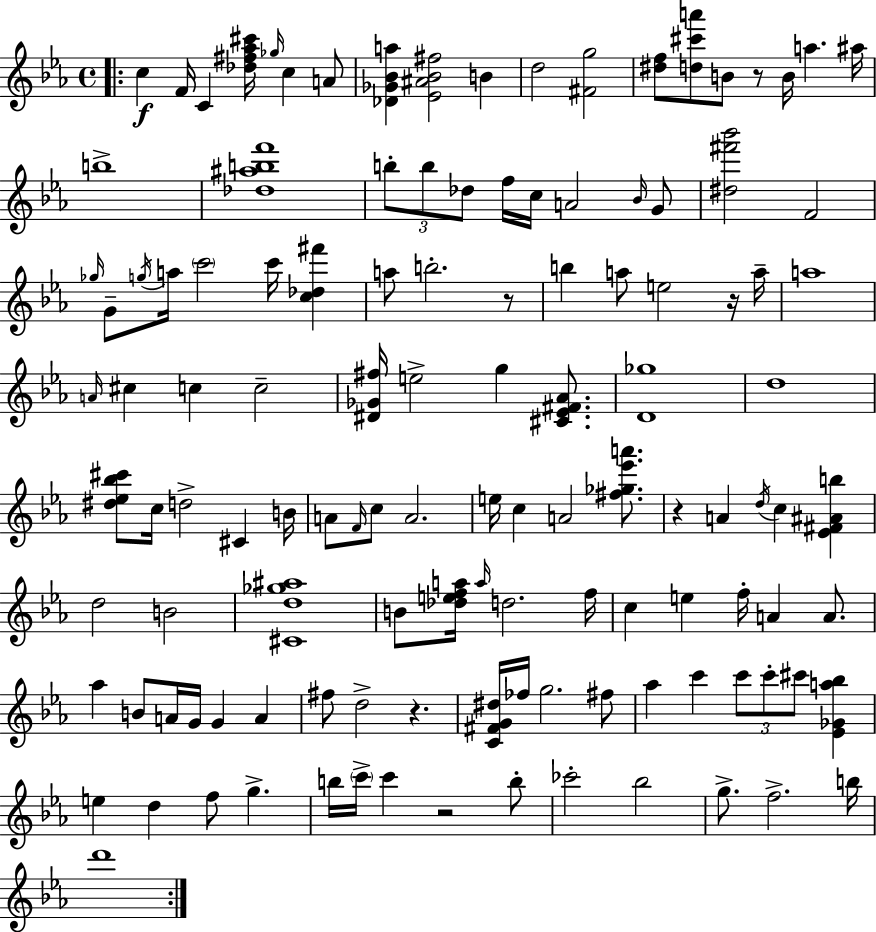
X:1
T:
M:C
L:1/8
K:Cm
|: !f!c2 F/2 C2 [_d^fa^c']/2 {_g/2} =c2 =A | [_D_GB=a]2 [E^AB^f]4 =B2 | d4 [^Fg]4 | [^df] [=d^c'=a'] =B z =B/2 =a3 ^a/2 |
!accent!=b8 | [_d^a=bf']8 | (3.=b =b _d f/2 c/2 =A4 {_B/2} G | [^d^f'b']4 =F4 |
{_g/2} !tenuto!=G {/=g/2} =a/2 c'4 c'/2 [c_d^f']2 | =a .=b6 z | =b2 =a =e4 z/2 !tenuto!=a/2 | =a8 |
{=A/2} ^c2 =c2 !tenuto!=c4 | [^D_G^f]/2 !accent!=e4 =g2 [^C_E^FA]3/2 | [D_g]8 | d8 |
[^deb^c'] =c/2 !accent!=d4 ^C2 =B/2 | =A {F/2} c =A6 | =e/2 c2 =A4 [^f_g_e'=a']3/2 | z2 =A2 {/d/2} c2 [E^F^A=b]2 |
d4 =B4 | [^Cd_g^a]8 | =B [_d=ef=a]/2 {=a/2} =d6 f/2 | c2 =e2 .f/2 =A2 =A3/2 |
a2 =B =A/2 G/2 G2 =A2 | ^f !accent!d4 z3 | [C^FG^d]/2 _f/2 g6 ^f | a2 c'2 (3c' .c' ^c' [E_G=ab]2 |
=e2 d2 f !accent!g3 | =b/2 !accent!c'/2 c'2 z4 .=b | ._c'4 b4 | !accent!g3/2 !accent!f6 =b/2 |
d'8 :|